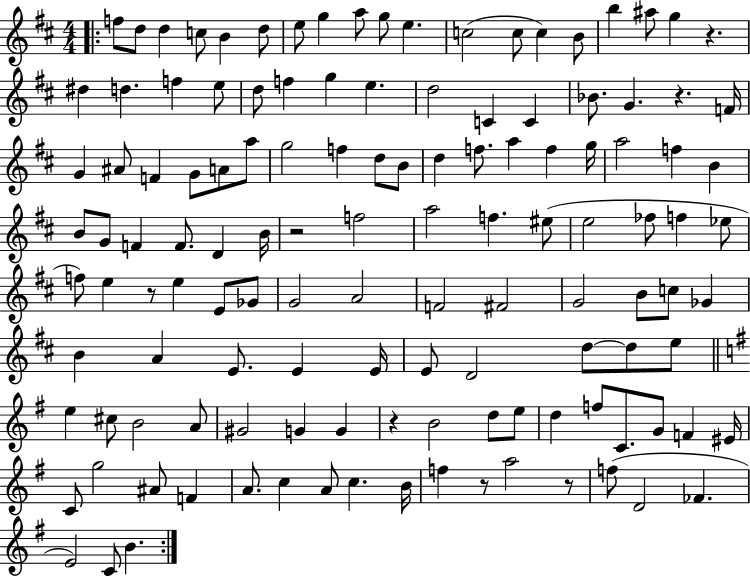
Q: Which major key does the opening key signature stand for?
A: D major